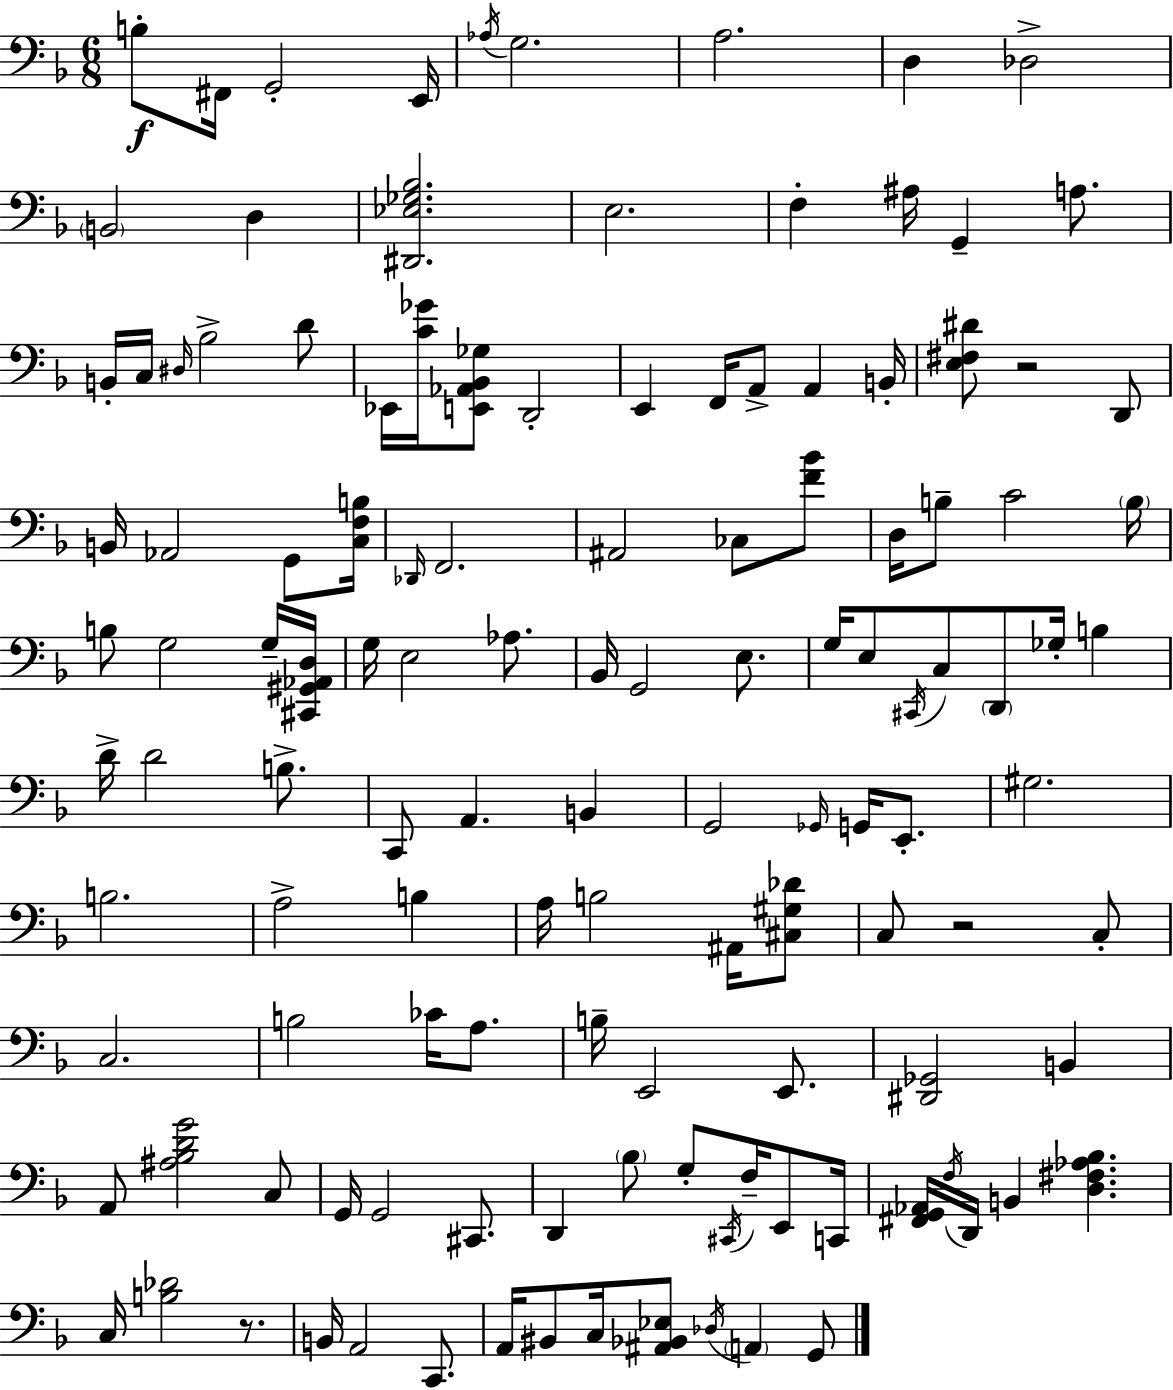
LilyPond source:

{
  \clef bass
  \numericTimeSignature
  \time 6/8
  \key f \major
  b8-.\f fis,16 g,2-. e,16 | \acciaccatura { aes16 } g2. | a2. | d4 des2-> | \break \parenthesize b,2 d4 | <dis, ees ges bes>2. | e2. | f4-. ais16 g,4-- a8. | \break b,16-. c16 \grace { dis16 } bes2-> d'8 | ees,16 <c' ges'>16 <e, aes, bes, ges>8 d,2-. | e,4 f,16 a,8-> a,4 b,16-. | <e fis dis'>8 r2 d,8 | \break b,16 aes,2 g,8 <c f b>16 | \grace { des,16 } f,2. | ais,2 ces8 <f' bes'>8 | d16 b8-- c'2 \parenthesize b16 | \break b8 g2 g16-- <cis, gis, aes, d>16 | g16 e2 aes8. | bes,16 g,2 e8. | g16 e8 \acciaccatura { cis,16 } c8 \parenthesize d,8 ges16-. b4 | \break d'16-> d'2 b8.-> | c,8 a,4. b,4 | g,2 \grace { ges,16 } g,16 e,8.-. | gis2. | \break b2. | a2-> b4 | a16 b2 ais,16 <cis gis des'>8 | c8 r2 c8-. | \break c2. | b2 ces'16 a8. | b16-- e,2 e,8. | <dis, ges,>2 b,4 | \break a,8 <ais bes d' g'>2 c8 | g,16 g,2 cis,8. | d,4 \parenthesize bes8 g8-. \acciaccatura { cis,16 } f16-- e,8 c,16 | <fis, g, aes,>16 \acciaccatura { f16 } d,16 b,4 <d fis aes bes>4. | \break c16 <b des'>2 r8. | b,16 a,2 c,8. | a,16 bis,8 c16 <ais, bes, ees>8 \acciaccatura { des16 } \parenthesize a,4 g,8 | \bar "|."
}